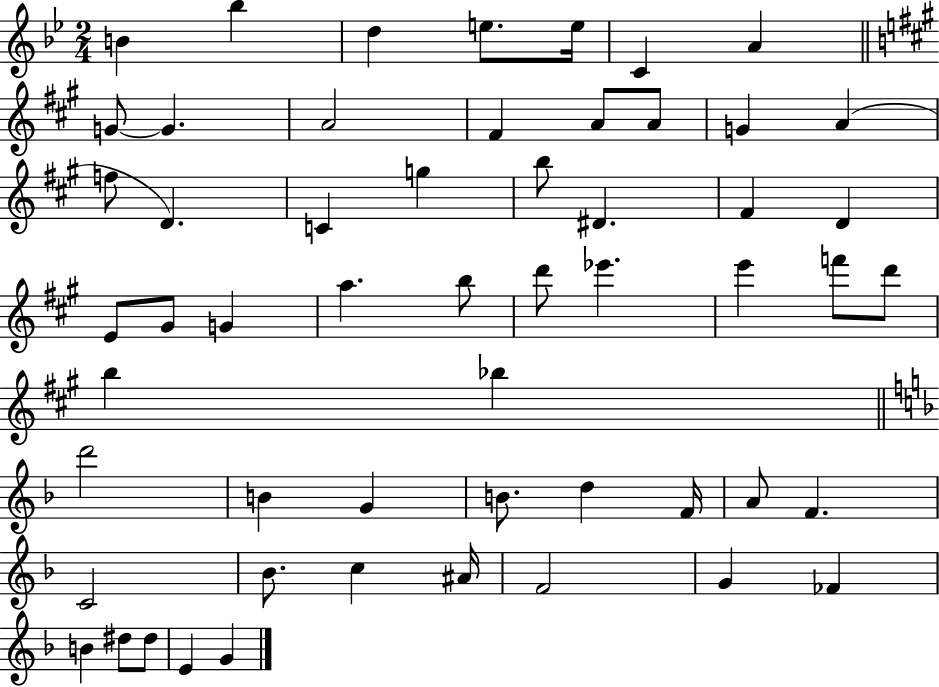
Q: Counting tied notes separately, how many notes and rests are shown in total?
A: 55